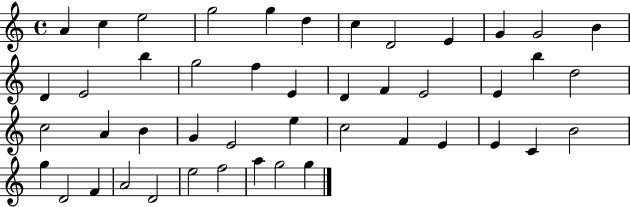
A4/q C5/q E5/h G5/h G5/q D5/q C5/q D4/h E4/q G4/q G4/h B4/q D4/q E4/h B5/q G5/h F5/q E4/q D4/q F4/q E4/h E4/q B5/q D5/h C5/h A4/q B4/q G4/q E4/h E5/q C5/h F4/q E4/q E4/q C4/q B4/h G5/q D4/h F4/q A4/h D4/h E5/h F5/h A5/q G5/h G5/q